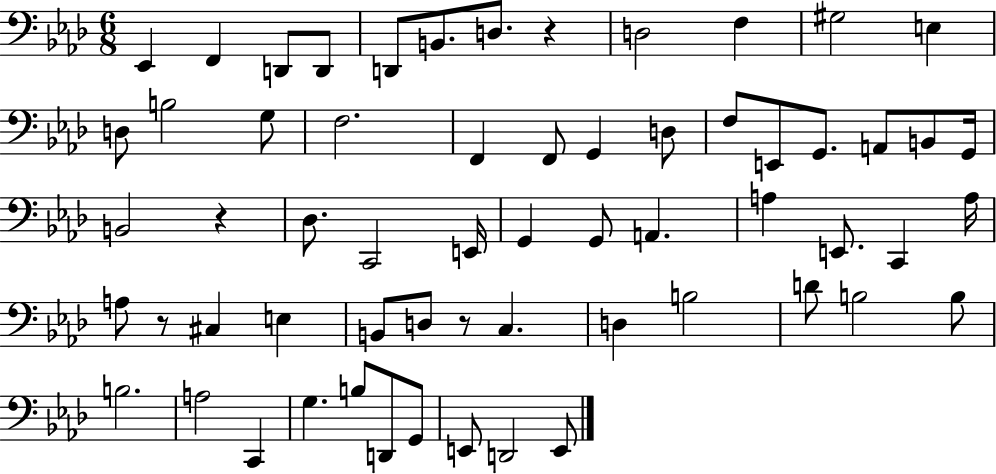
{
  \clef bass
  \numericTimeSignature
  \time 6/8
  \key aes \major
  ees,4 f,4 d,8 d,8 | d,8 b,8. d8. r4 | d2 f4 | gis2 e4 | \break d8 b2 g8 | f2. | f,4 f,8 g,4 d8 | f8 e,8 g,8. a,8 b,8 g,16 | \break b,2 r4 | des8. c,2 e,16 | g,4 g,8 a,4. | a4 e,8. c,4 a16 | \break a8 r8 cis4 e4 | b,8 d8 r8 c4. | d4 b2 | d'8 b2 b8 | \break b2. | a2 c,4 | g4. b8 d,8 g,8 | e,8 d,2 e,8 | \break \bar "|."
}